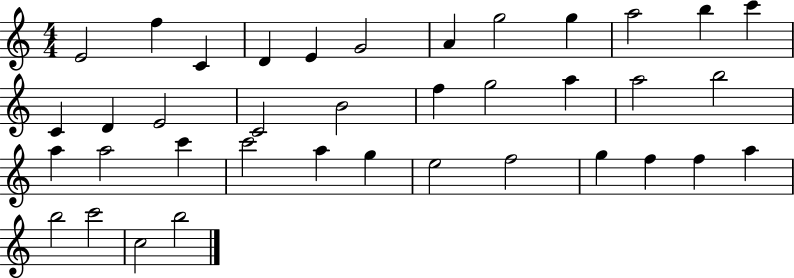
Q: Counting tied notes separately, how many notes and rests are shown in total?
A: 38